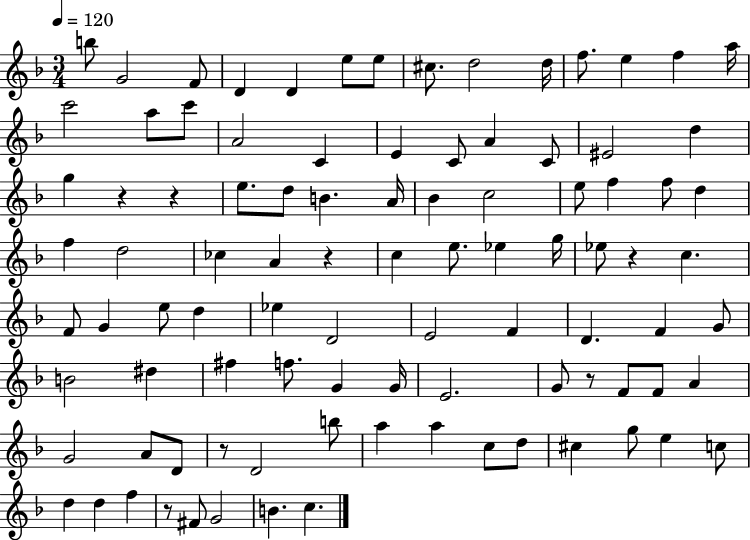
B5/e G4/h F4/e D4/q D4/q E5/e E5/e C#5/e. D5/h D5/s F5/e. E5/q F5/q A5/s C6/h A5/e C6/e A4/h C4/q E4/q C4/e A4/q C4/e E#4/h D5/q G5/q R/q R/q E5/e. D5/e B4/q. A4/s Bb4/q C5/h E5/e F5/q F5/e D5/q F5/q D5/h Cb5/q A4/q R/q C5/q E5/e. Eb5/q G5/s Eb5/e R/q C5/q. F4/e G4/q E5/e D5/q Eb5/q D4/h E4/h F4/q D4/q. F4/q G4/e B4/h D#5/q F#5/q F5/e. G4/q G4/s E4/h. G4/e R/e F4/e F4/e A4/q G4/h A4/e D4/e R/e D4/h B5/e A5/q A5/q C5/e D5/e C#5/q G5/e E5/q C5/e D5/q D5/q F5/q R/e F#4/e G4/h B4/q. C5/q.